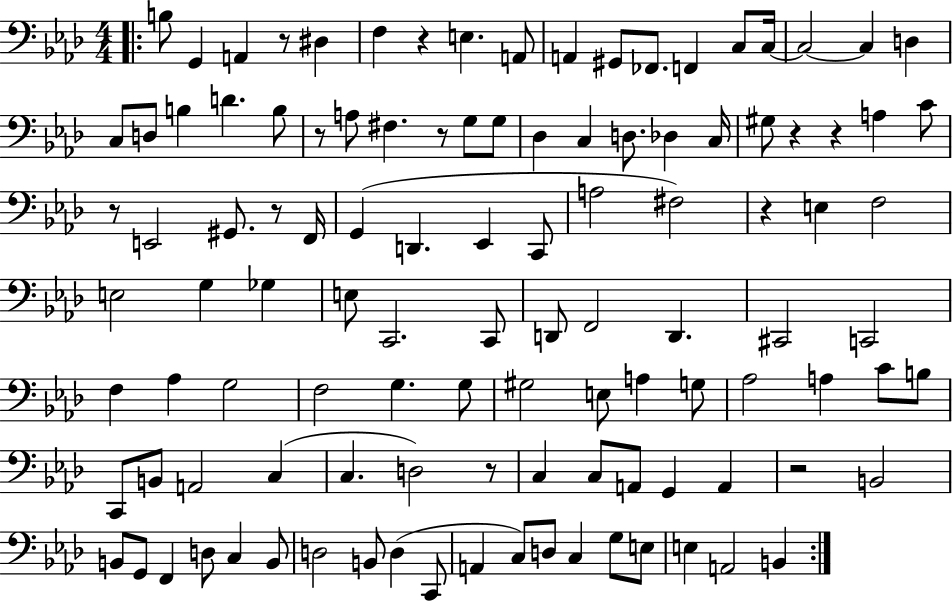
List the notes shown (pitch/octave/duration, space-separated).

B3/e G2/q A2/q R/e D#3/q F3/q R/q E3/q. A2/e A2/q G#2/e Fb2/e. F2/q C3/e C3/s C3/h C3/q D3/q C3/e D3/e B3/q D4/q. B3/e R/e A3/e F#3/q. R/e G3/e G3/e Db3/q C3/q D3/e. Db3/q C3/s G#3/e R/q R/q A3/q C4/e R/e E2/h G#2/e. R/e F2/s G2/q D2/q. Eb2/q C2/e A3/h F#3/h R/q E3/q F3/h E3/h G3/q Gb3/q E3/e C2/h. C2/e D2/e F2/h D2/q. C#2/h C2/h F3/q Ab3/q G3/h F3/h G3/q. G3/e G#3/h E3/e A3/q G3/e Ab3/h A3/q C4/e B3/e C2/e B2/e A2/h C3/q C3/q. D3/h R/e C3/q C3/e A2/e G2/q A2/q R/h B2/h B2/e G2/e F2/q D3/e C3/q B2/e D3/h B2/e D3/q C2/e A2/q C3/e D3/e C3/q G3/e E3/e E3/q A2/h B2/q